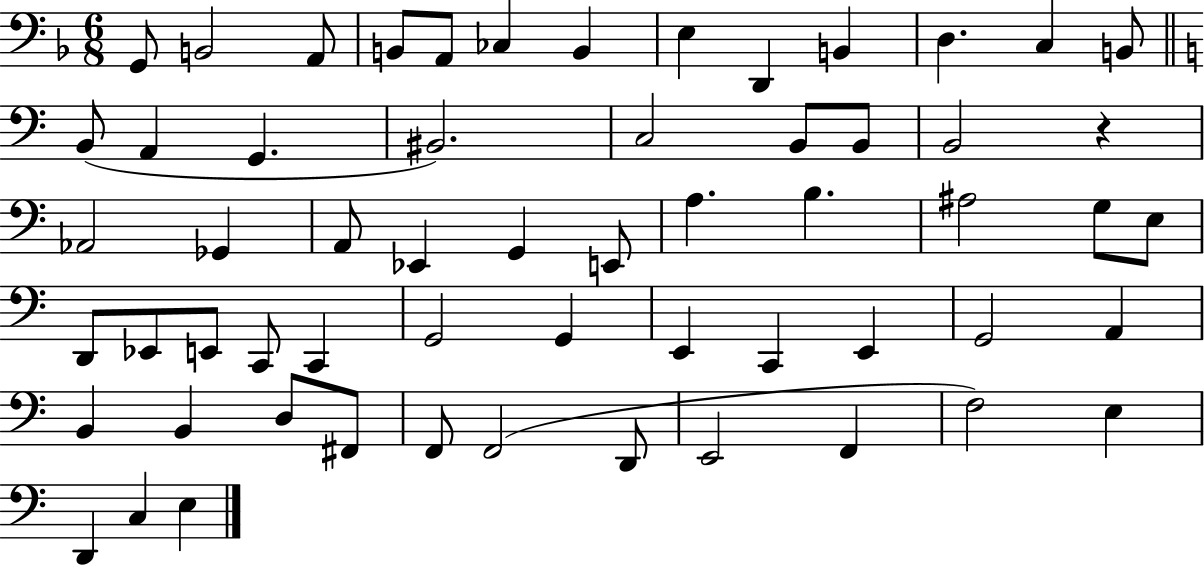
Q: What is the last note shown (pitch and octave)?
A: E3